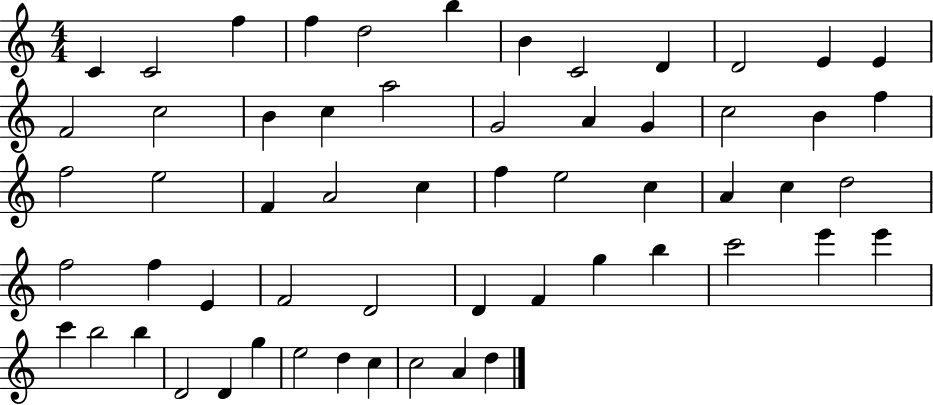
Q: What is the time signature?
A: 4/4